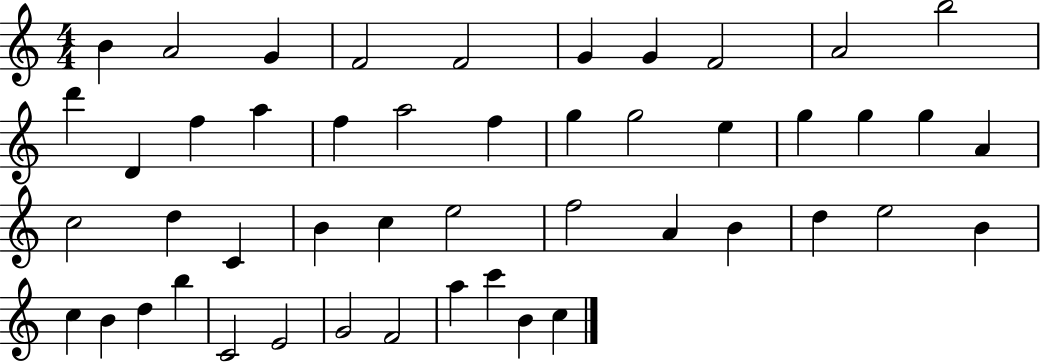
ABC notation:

X:1
T:
M:4/4
L:1/8
K:C
B2 A4 G2 | F4 F4 | G2 G2 F4 | A4 b4 |
d'2 D2 f2 a2 | f2 a4 f2 | g2 g4 e2 | g2 g2 g2 A2 |
c4 d2 C2 | B2 c2 e4 | f4 A2 B2 | d2 e4 B2 |
c2 B2 d2 b2 | C4 E4 | G4 F4 | a2 c'2 B2 c2 |]